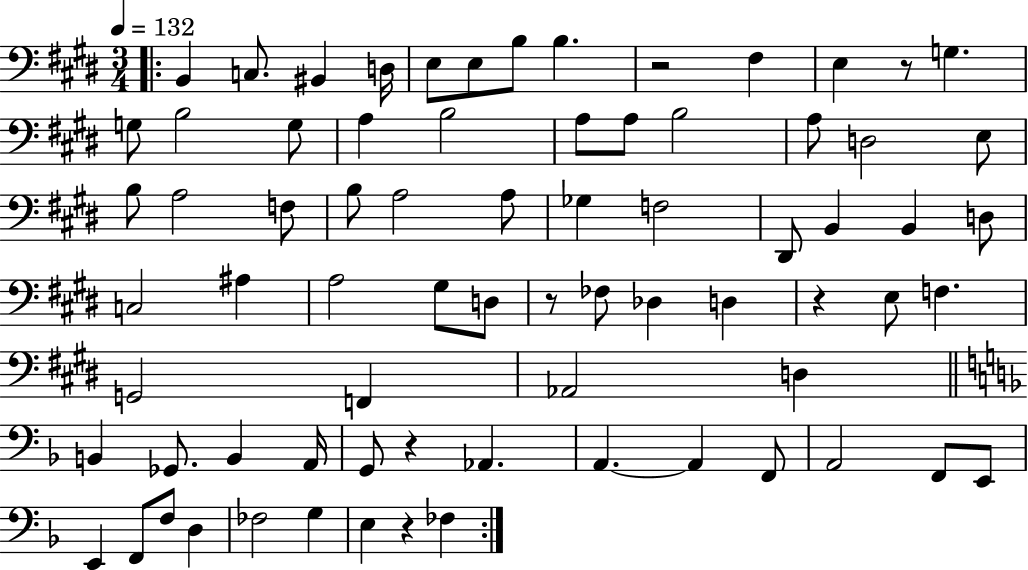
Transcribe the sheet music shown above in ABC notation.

X:1
T:
M:3/4
L:1/8
Q:1/4=132
K:E clef=bass
|: B,,2 =C,3/2 ^B,,2 =D,/2 | E, E, B, B,3 | z4 F,2 | E,2 z =G,3 |
=G, B,4 =G, | A,2 B,4 | A, A, B,4 | A, =D,4 E, |
B, A,4 =F, | B, A,4 A, | _G,2 =F,4 | D,, B,,2 B,,2 =D, |
=C,4 ^A,2 | A,4 G, =D, | z _F, _D,2 =D,2 | z2 E, =F,3 |
=G,,4 =F,,2 | _A,,4 =D,2 ||
K:F clef=bass
=B,,2 _G,,3/2 =B,,2 A,,/2 | G,, z2 _A,,3 | A,,3- A,,2 F,, | A,,4 F,, E,, |
E,,2 F,, F, D,2 | _F,4 G,2 | E,2 z2 _F,2 :|